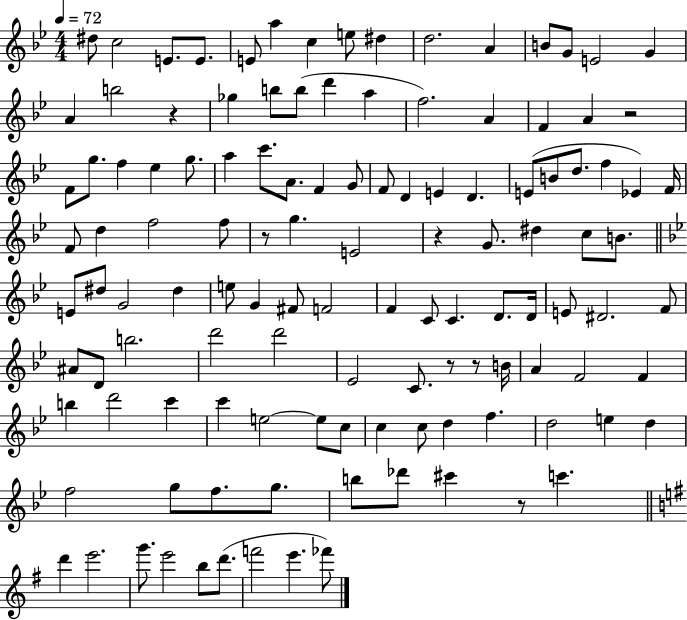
X:1
T:
M:4/4
L:1/8
Q:1/4=72
K:Bb
^d c4 =E3/2 =E3/2 | =E a2 c2 =e ^d2 | d6 A2 | =B G =E4 G2 |
A2 =b4 z2 | _g2 =b (=b d'2 a2 | f6) A2 | F2 A2 z4 |
F g3/2 f2 e2 g3/2 | a2 c'3/2 A3/2 F2 G | F D2 =E2 D3 | (=E =B d3/2 f2 _E2) F/2 |
F d2 f4 f | z g3 =E4 | z2 G3/2 ^d2 c =B3/2 ||
K:Bb
=E ^d G4 ^d2 | =e G2 ^F =F4 | F2 C C3 D3/2 D/2 | =E ^D6 F |
^A D =b6 | d'4 d'4 | E4 C3/2 z z =B/2 | A2 F4 F2 |
=b2 d'4 c'2 | c'2 =e4- =e c | c2 c d2 f3 | d4 =e2 d2 |
f4 g f3/2 g3/2 | =b _d' ^c'2 z =c'3 ||
K:G
d'2 e'6 | g'3/2 e'4 b (d'3/2 | =f'4 e'3 _f') |]